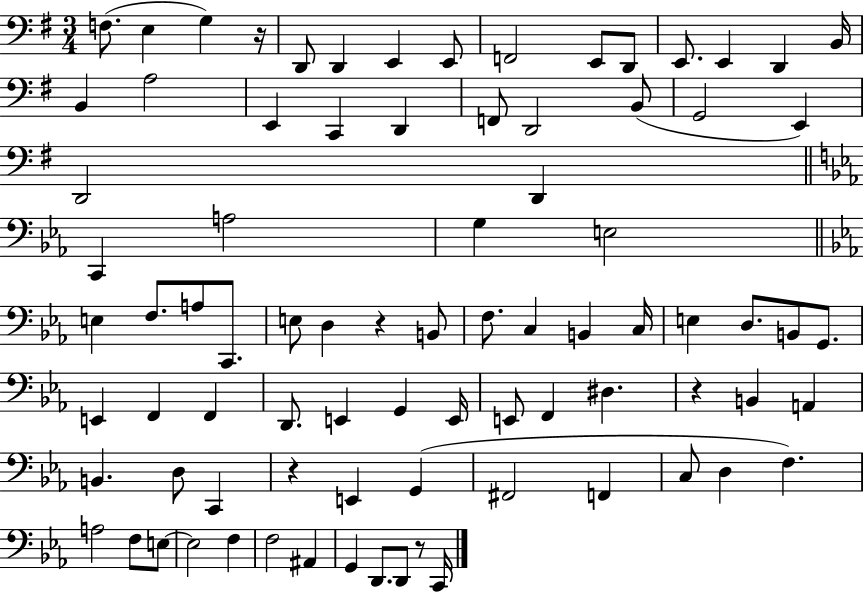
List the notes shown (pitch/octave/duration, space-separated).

F3/e. E3/q G3/q R/s D2/e D2/q E2/q E2/e F2/h E2/e D2/e E2/e. E2/q D2/q B2/s B2/q A3/h E2/q C2/q D2/q F2/e D2/h B2/e G2/h E2/q D2/h D2/q C2/q A3/h G3/q E3/h E3/q F3/e. A3/e C2/e. E3/e D3/q R/q B2/e F3/e. C3/q B2/q C3/s E3/q D3/e. B2/e G2/e. E2/q F2/q F2/q D2/e. E2/q G2/q E2/s E2/e F2/q D#3/q. R/q B2/q A2/q B2/q. D3/e C2/q R/q E2/q G2/q F#2/h F2/q C3/e D3/q F3/q. A3/h F3/e E3/e E3/h F3/q F3/h A#2/q G2/q D2/e. D2/e R/e C2/s